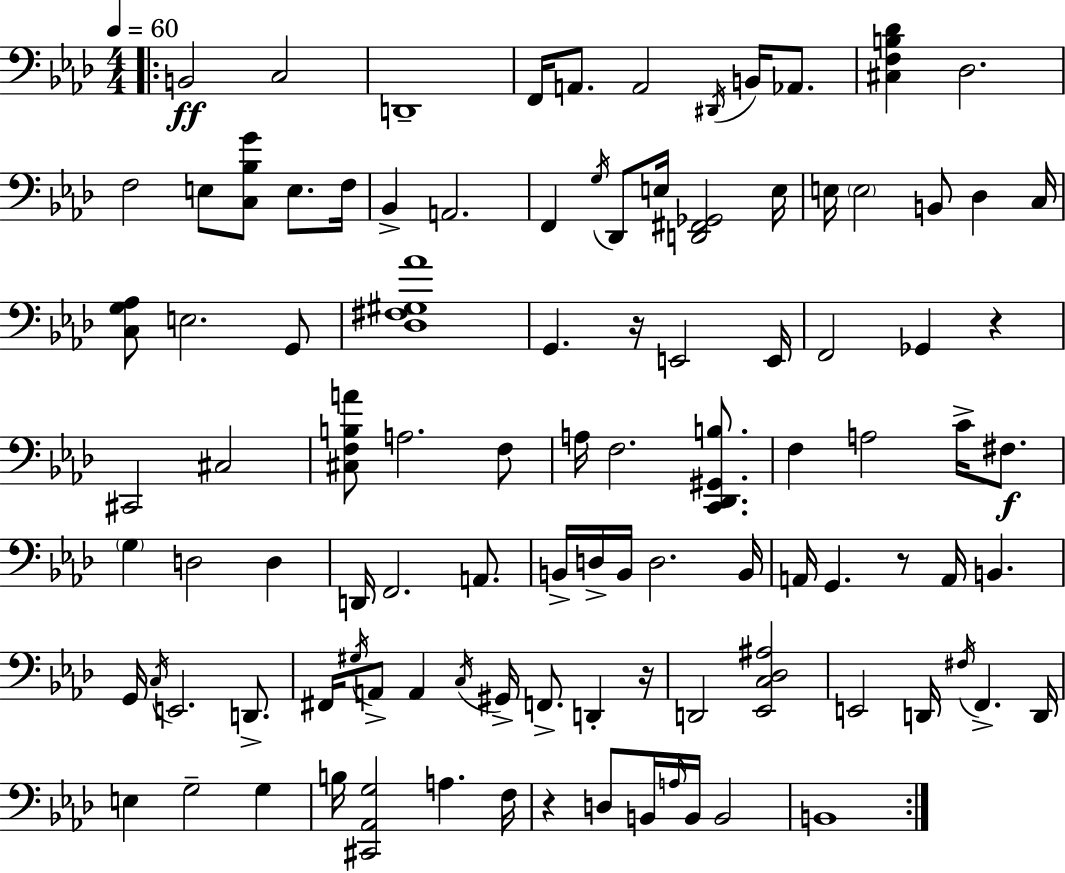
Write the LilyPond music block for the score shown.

{
  \clef bass
  \numericTimeSignature
  \time 4/4
  \key aes \major
  \tempo 4 = 60
  \repeat volta 2 { \bar ".|:" b,2\ff c2 | d,1-- | f,16 a,8. a,2 \acciaccatura { dis,16 } b,16 aes,8. | <cis f b des'>4 des2. | \break f2 e8 <c bes g'>8 e8. f16 | bes,4-> a,2. | f,4 \acciaccatura { g16 } des,8 e16 <d, fis, ges,>2 e16 | e16 \parenthesize e2 b,8 des4 c16 | \break <c g aes>8 e2. g,8 | <des fis gis aes'>1 | g,4. r16 e,2 e,16 | f,2 ges,4 r4 | \break cis,2 cis2 | <cis f b a'>8 a2. f8 | a16 f2. <c, des, gis, b>8. | f4 a2 c'16-> fis8.\f | \break \parenthesize g4 d2 d4 | d,16 f,2. a,8. | b,16-> d16-> b,16 d2. b,16 | a,16 g,4. r8 a,16 b,4. | \break g,16 \acciaccatura { c16 } e,2. d,8.-> | fis,16 \acciaccatura { gis16 } a,8-> a,4 \acciaccatura { c16 } gis,16-> f,8.-> d,4-. r16 | d,2 <ees, c des ais>2 | e,2 d,16 \acciaccatura { fis16 } f,4.-> d,16 | \break e4 g2-- g4 | b16 <cis, aes, g>2 a4. f16 | r4 d8 b,16 \grace { a16 } b,16 b,2 | b,1 | \break }
}